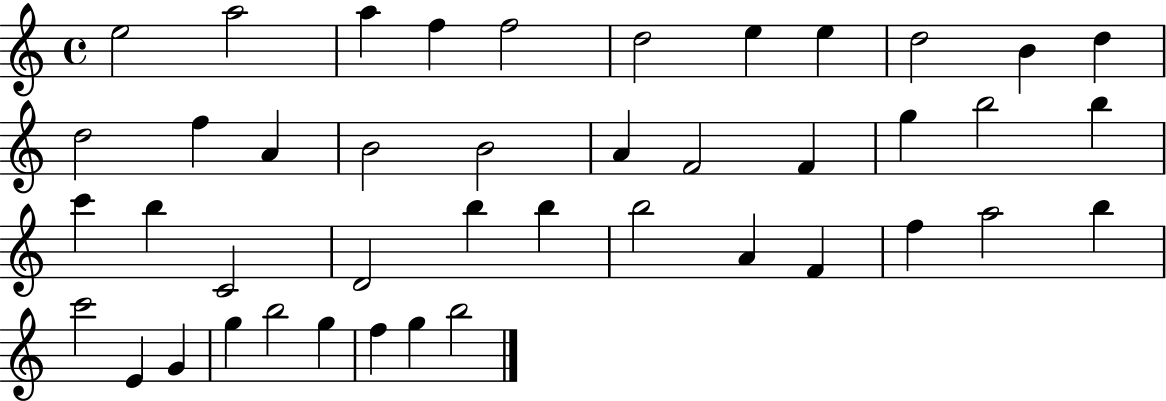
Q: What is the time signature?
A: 4/4